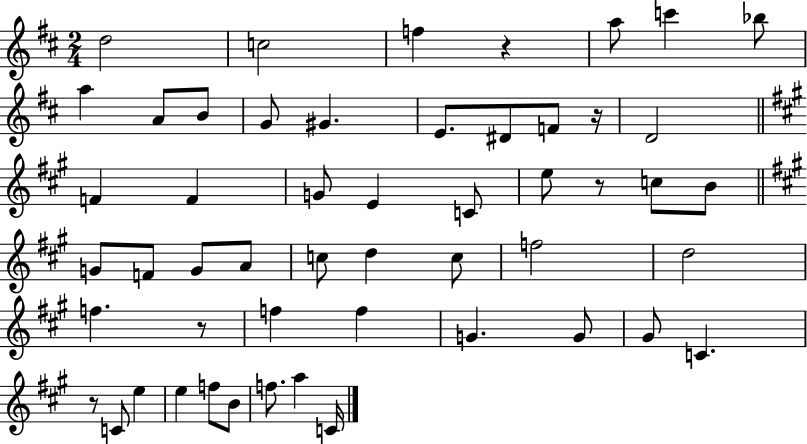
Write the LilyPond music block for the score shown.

{
  \clef treble
  \numericTimeSignature
  \time 2/4
  \key d \major
  d''2 | c''2 | f''4 r4 | a''8 c'''4 bes''8 | \break a''4 a'8 b'8 | g'8 gis'4. | e'8. dis'8 f'8 r16 | d'2 | \break \bar "||" \break \key a \major f'4 f'4 | g'8 e'4 c'8 | e''8 r8 c''8 b'8 | \bar "||" \break \key a \major g'8 f'8 g'8 a'8 | c''8 d''4 c''8 | f''2 | d''2 | \break f''4. r8 | f''4 f''4 | g'4. g'8 | gis'8 c'4. | \break r8 c'8 e''4 | e''4 f''8 b'8 | f''8. a''4 c'16 | \bar "|."
}